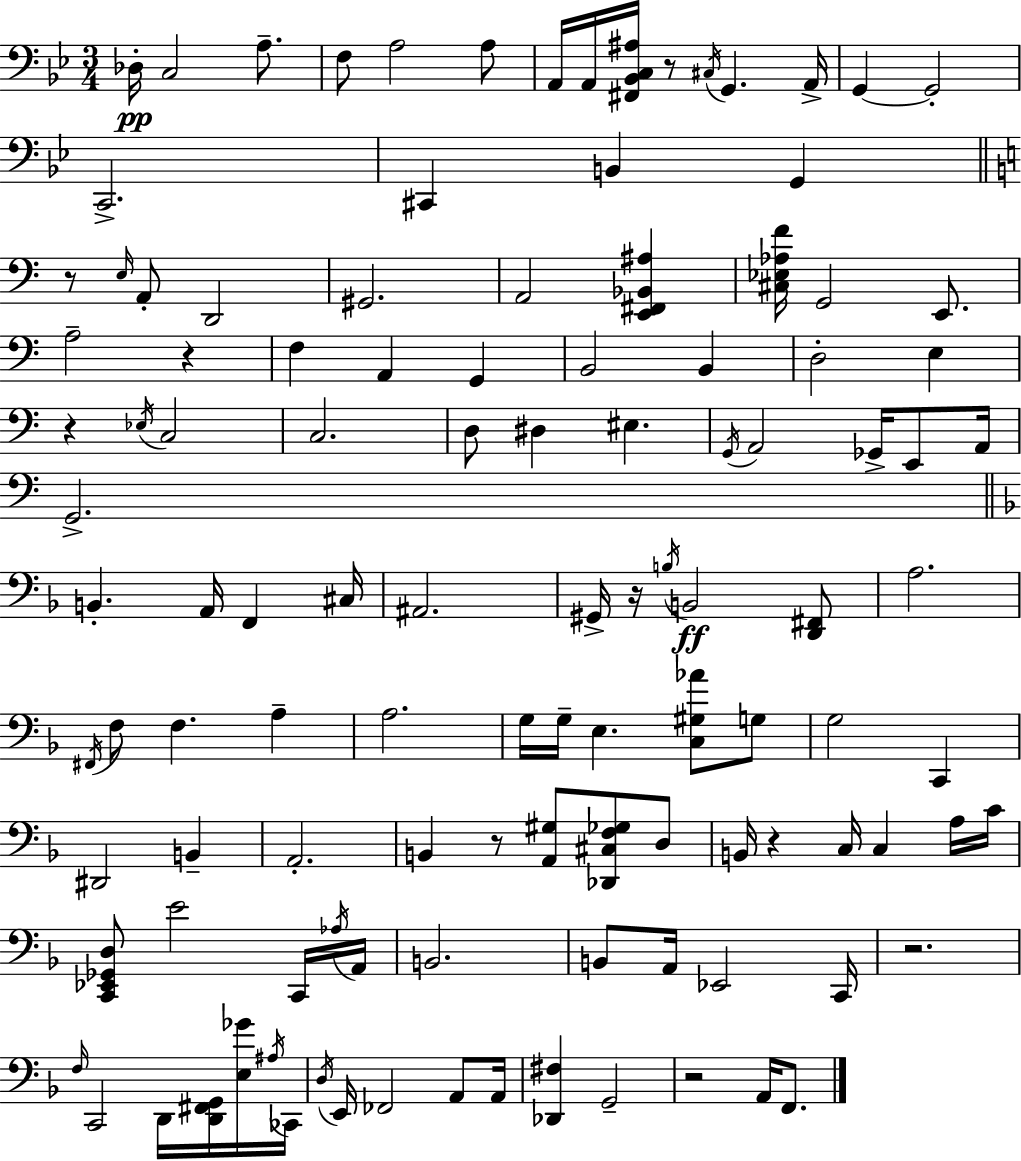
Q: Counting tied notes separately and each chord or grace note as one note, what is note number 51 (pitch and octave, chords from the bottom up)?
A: C#3